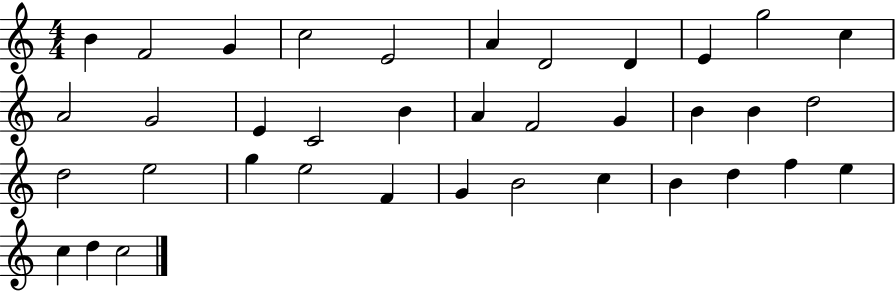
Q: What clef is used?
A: treble